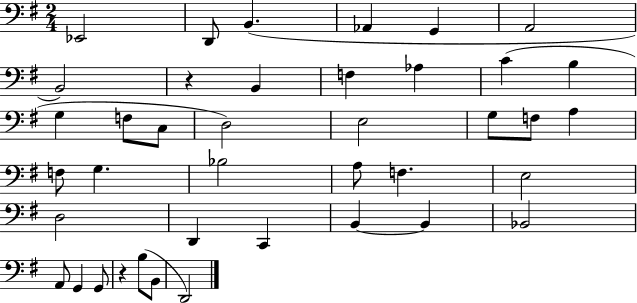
Eb2/h D2/e B2/q. Ab2/q G2/q A2/h B2/h R/q B2/q F3/q Ab3/q C4/q B3/q G3/q F3/e C3/e D3/h E3/h G3/e F3/e A3/q F3/e G3/q. Bb3/h A3/e F3/q. E3/h D3/h D2/q C2/q B2/q B2/q Bb2/h A2/e G2/q G2/e R/q B3/e B2/e D2/h